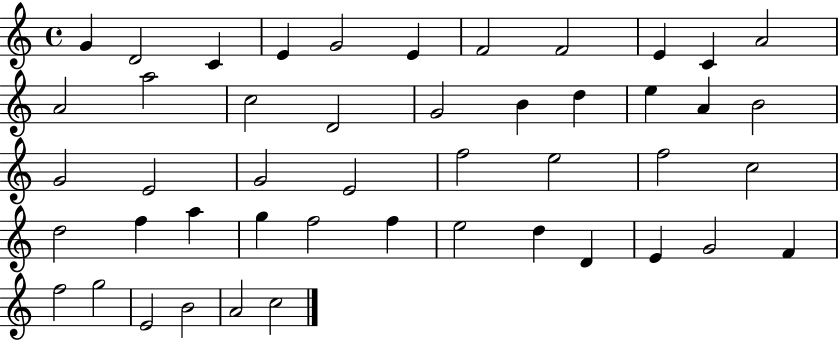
{
  \clef treble
  \time 4/4
  \defaultTimeSignature
  \key c \major
  g'4 d'2 c'4 | e'4 g'2 e'4 | f'2 f'2 | e'4 c'4 a'2 | \break a'2 a''2 | c''2 d'2 | g'2 b'4 d''4 | e''4 a'4 b'2 | \break g'2 e'2 | g'2 e'2 | f''2 e''2 | f''2 c''2 | \break d''2 f''4 a''4 | g''4 f''2 f''4 | e''2 d''4 d'4 | e'4 g'2 f'4 | \break f''2 g''2 | e'2 b'2 | a'2 c''2 | \bar "|."
}